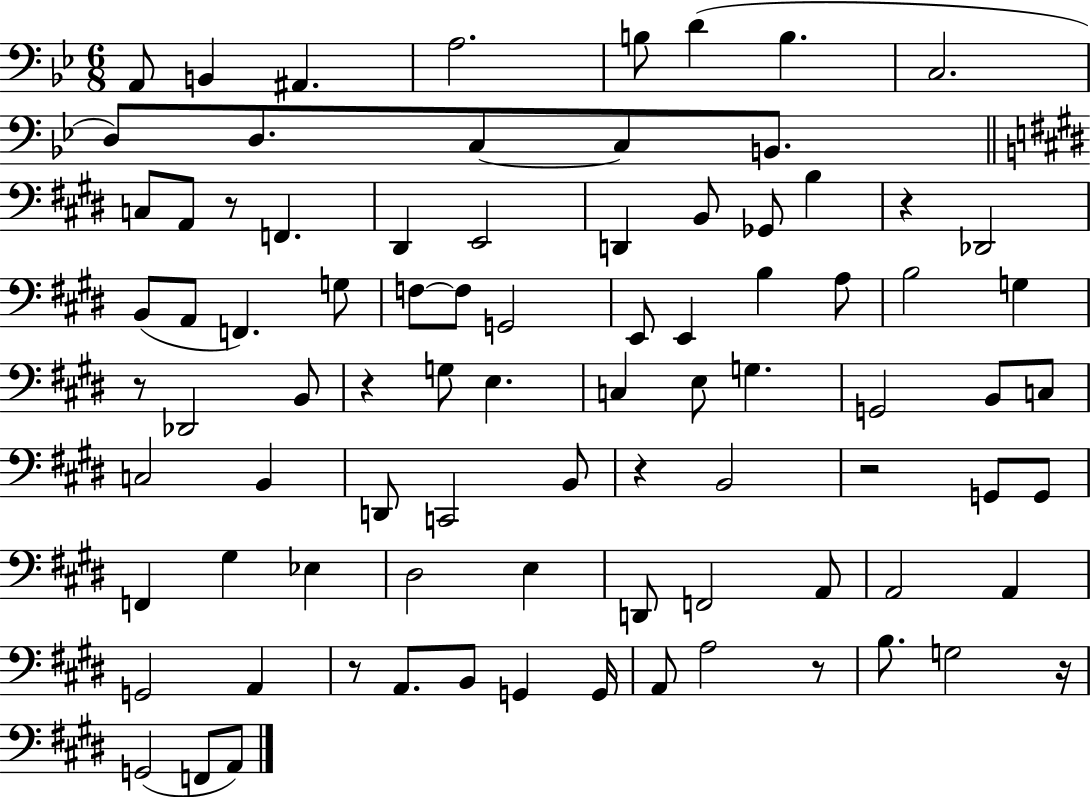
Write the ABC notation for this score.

X:1
T:
M:6/8
L:1/8
K:Bb clef=bass
A,, =B,,2 ^A,,3 | A,6 | =B, (D2 =B,3 | C,6 |
D,) D,3/2 C,- C, =B,,3/2 ||
K:E clef=bass
=C, A,, z =F,,3 | D,,2 E,,4 | =D,,2 B,, _G,, B,2 | z2 _D,,4 |
(B,, A,, =F,,3) =G, | =F,- =F, =G,,4 | E,, E,,2 B,2 A, | B,4 =G,2 |
z _D,,4 B,, | z2 =G, E,3 | =C,2 E, =G,3 | =G,,4 B,, =C, |
=C,4 B,,2 | =D,, =C,,4 B,, | z2 B,,4 | z4 =G,, =G,, |
=F,,2 G,2 _E,2 | D,4 E,2 | =D,, =F,,4 A,, | A,,4 A,,2 |
=G,,4 A,,2 | z A,,3/2 B,, =G,,2 =G,,/2 | A,, A,4 z | B,3/2 =G,4 z/2 |
(=G,,4 =F,, A,,) |]